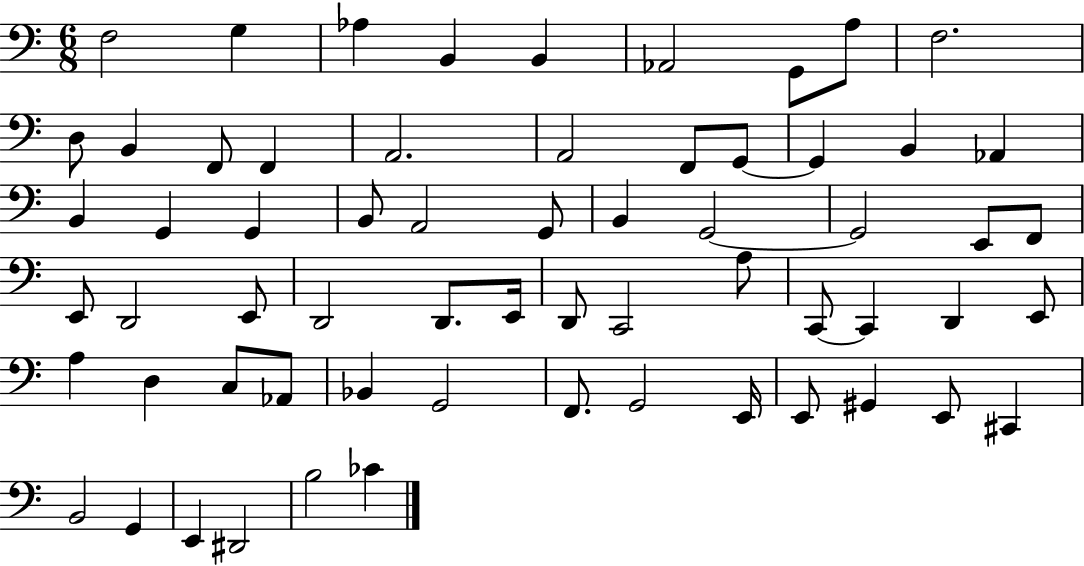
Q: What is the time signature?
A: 6/8